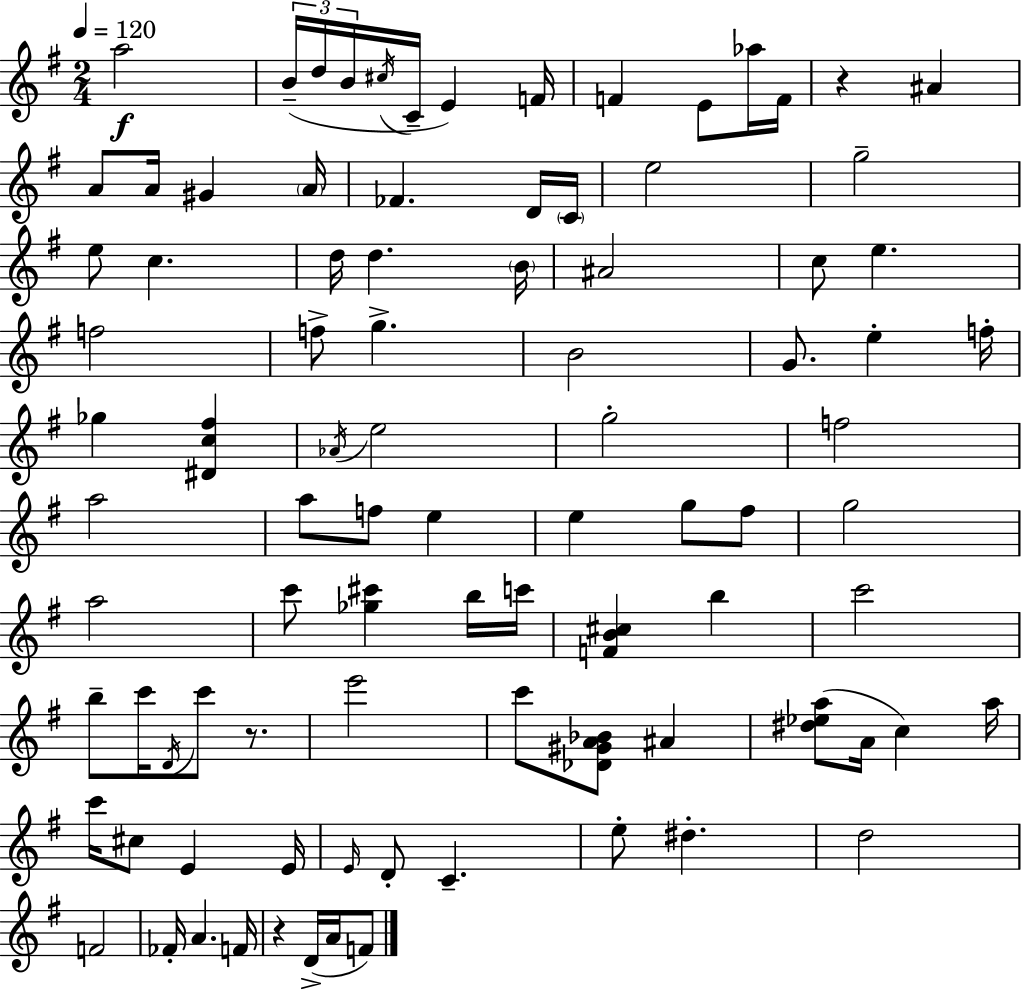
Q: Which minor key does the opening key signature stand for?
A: E minor